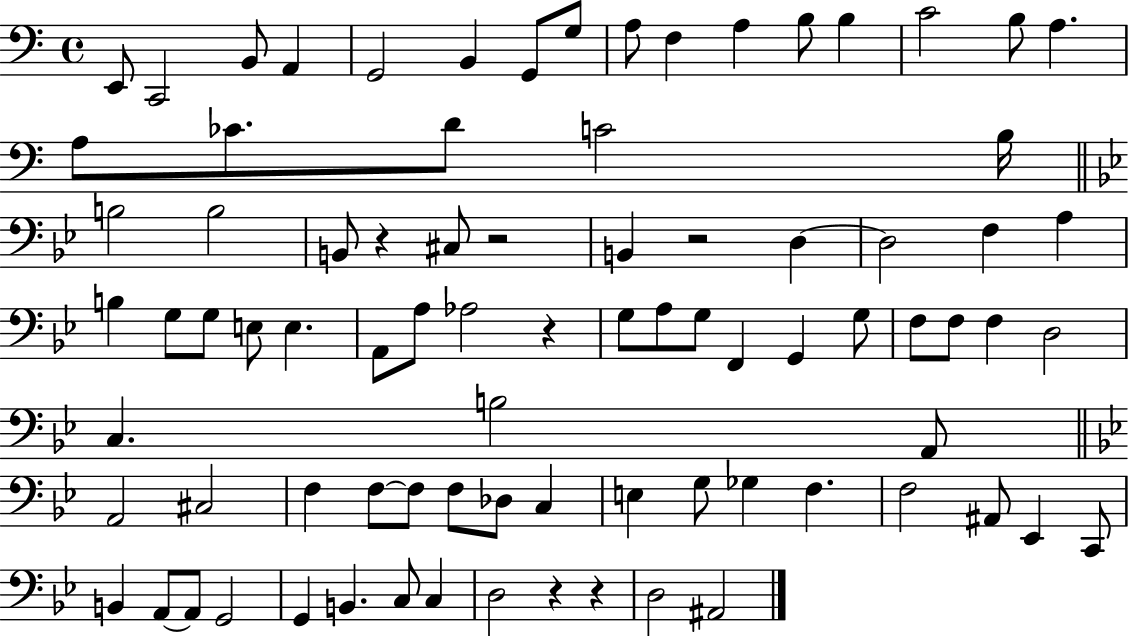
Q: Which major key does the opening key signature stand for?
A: C major